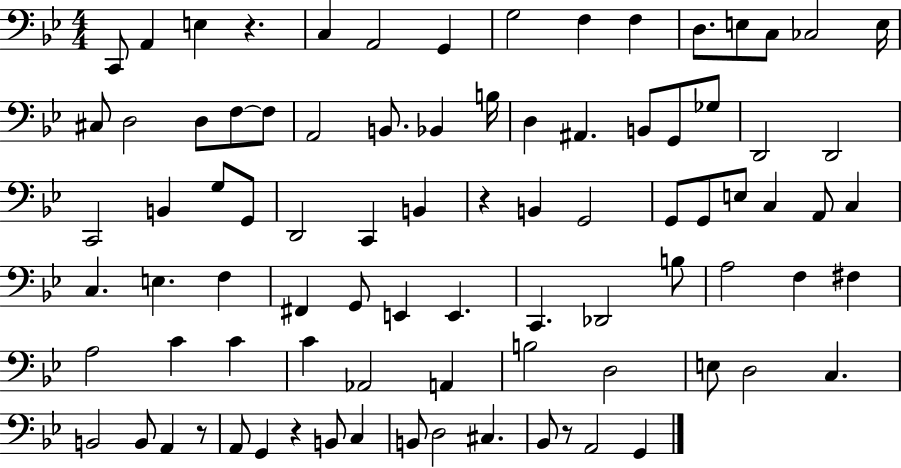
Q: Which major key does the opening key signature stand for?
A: Bb major